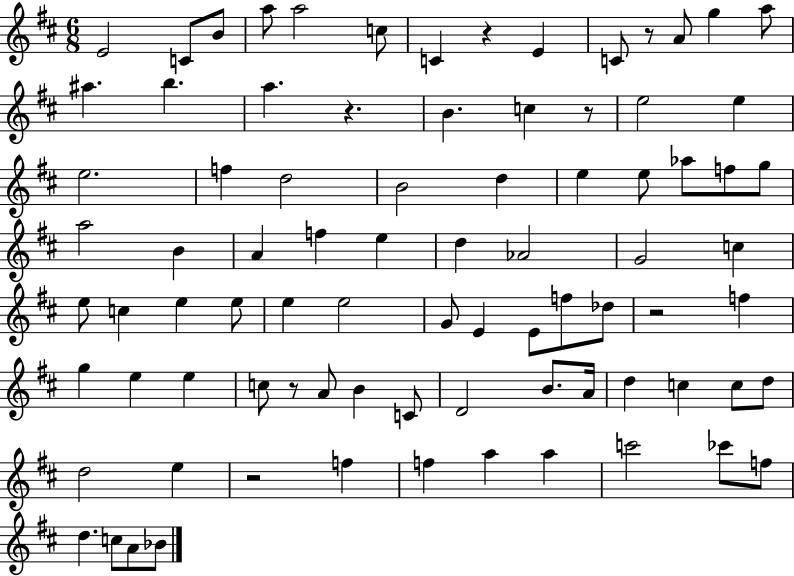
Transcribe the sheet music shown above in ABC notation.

X:1
T:
M:6/8
L:1/8
K:D
E4 =C B | a a4 =c | =C2 z2 E2 | =C z A g2 a |
^a3 b3 | a3 z3 | B3 =c2 z | e4 e2 |
e6 | =f2 d4 | B4 d2 | e2 e _a =f g |
a4 B2 | A2 =f2 e2 | d2 _A4 | G4 =c2 |
e =c2 e2 e | e2 e4 | G E2 E =f _d | z4 =f2 |
g2 e2 e2 | =c z A B2 =C | D4 B3/2 A/2 | d2 =c2 =c d |
d4 e2 | z4 =f2 | =f2 a2 a2 | =c'4 _c' =f |
d3 =c A _B |]